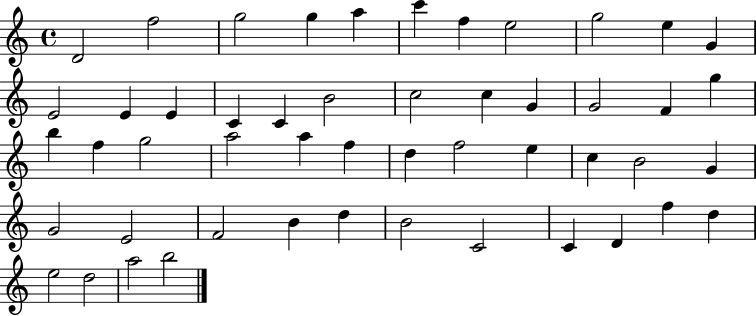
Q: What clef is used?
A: treble